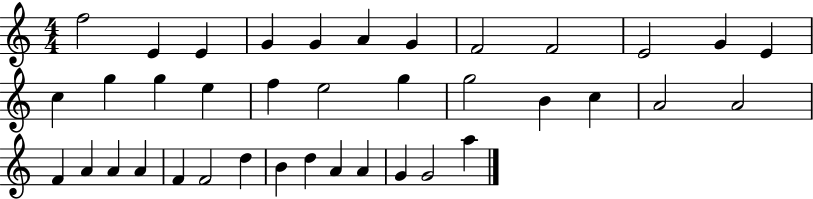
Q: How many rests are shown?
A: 0